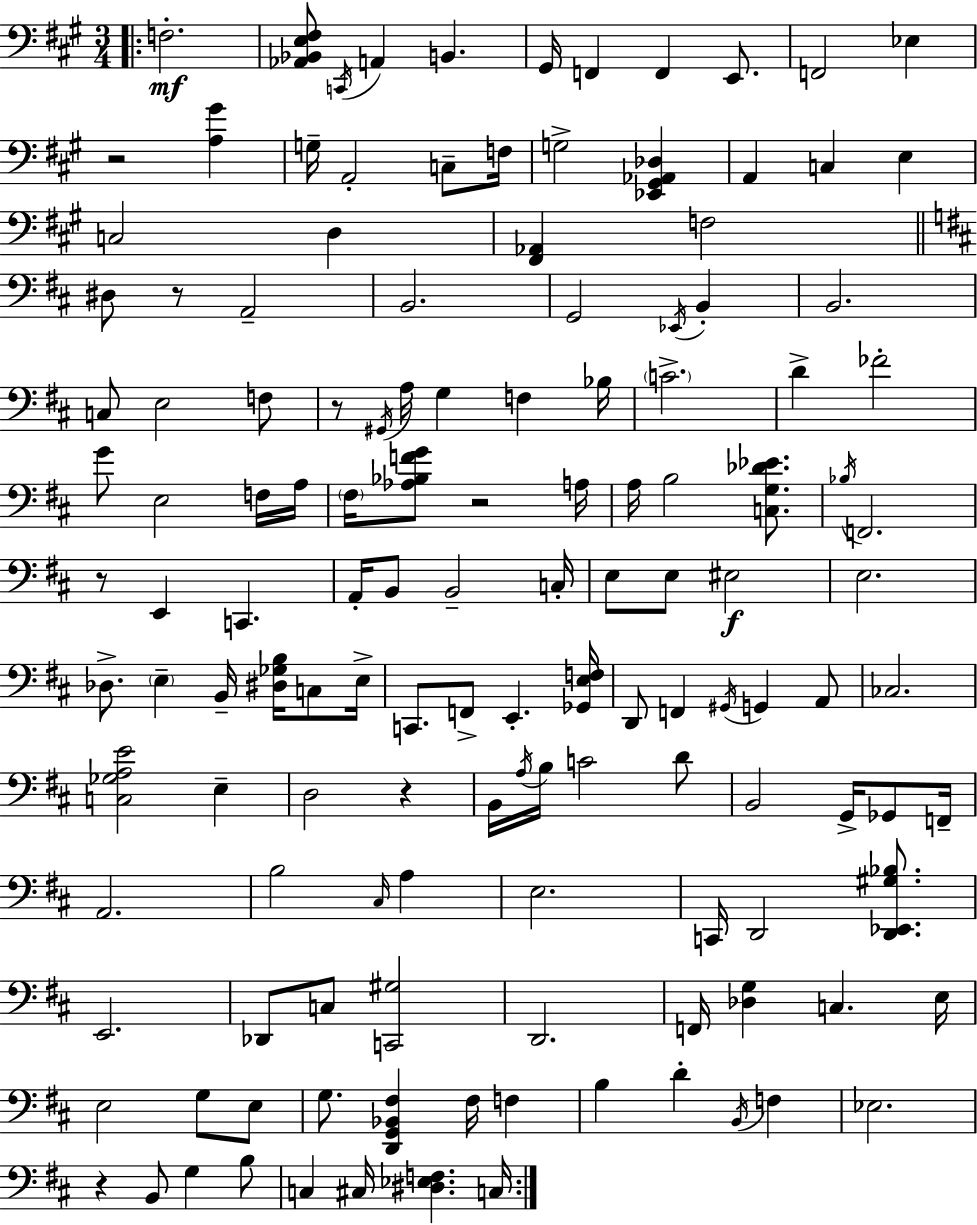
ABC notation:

X:1
T:
M:3/4
L:1/8
K:A clef=bass
|: !mf!.=F,6 | [_A,,_B,,E,F,] {/=C,,/2} =A,,2 =B,,3 | G,,/2 =F,,2 =F,,2 E,,3/2 | =F,,4 _E,2 |
z4 [A,G]2 | !tenuto!=G,/2 .A,,4 !tenuto!=C, =F,/2 | !accent!=G,4 [_E,,^G,,_A,,_D,]2 | A,,2 =C,2 E,2 |
=C,4 D,2 | [F,,_A,,]2 =F,4 ||
K:Bm clef=bass
^D, z !tenuto!A,,4 | B,,6 | G,,4 {/_E,,/2} .B,,2 | B,,6 |
=C, E,4 =F, | z {/^G,,/2} A,/2 =G,2 =F,2 _B,/2 | !accent!=C6 | !accent!D2 ._F4 |
G E,4 =F,/2 A,/2 | F,/2 [_A,_B,=FG] z4 =A,/2 | A,/2 B,4 [=C,G,_D_E]3/2 | {/_B,/2} =F,,6 |
z E,,2 =C,,3 | .A,,/2 B,, !tenuto!B,,4 .=C,/2 | E, E, !f!^E,4 | E,6 |
!accent!_D,3/2 !tenuto!E,2 !tenuto!B,,/2 [^D,_G,B,]/2 =C, !accent!E,/2 | =C,,3/2 !accent!=F,, .E,,3 [_G,,E,=F,]/2 | D,, =F,,2 {/^G,,/2} =G,,2 A,, | _C,6 |
[=C,_G,A,E]4 !tenuto!E,2 | D,4 z2 | B,,/2 {/A,/2} B,/2 =C4 D | B,,4 !accent!G,,/2 _G,, !tenuto!=F,,/2 |
A,,6 | B,4 {C,/2} A,2 | E,6 | =C,,/2 D,,4 [D,,_E,,^G,_B,]3/2 |
E,,6 | _D,, =C, [=C,,^G,]4 | D,,6 | =F,,/2 [_D,G,]2 =C,3 E,/2 |
E,4 G, E, | G,3/2 [D,,G,,_B,,F,]2 F,/2 =F,2 | B,2 .D2 {/B,,/2} =F,2 | _E,6 |
z2 B,, G,2 B, | =C,2 ^C,/2 [^D,_E,=F,]3 =C,/2 :|